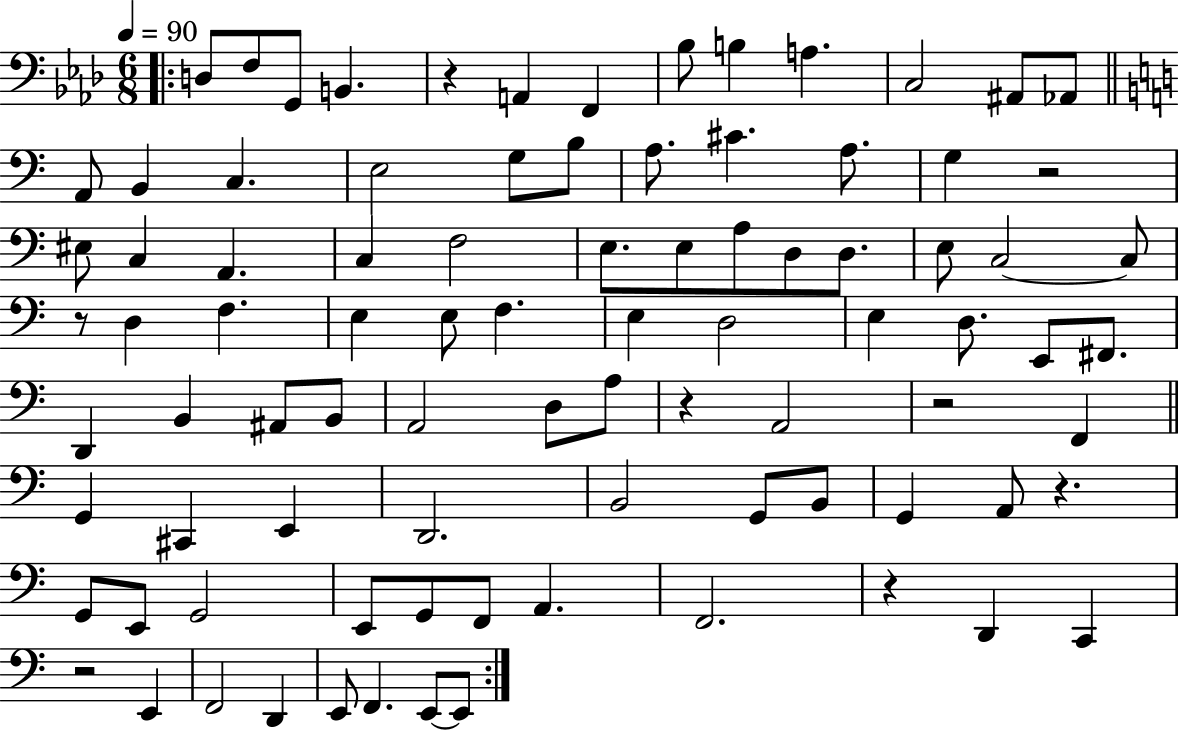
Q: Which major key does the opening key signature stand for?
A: Ab major